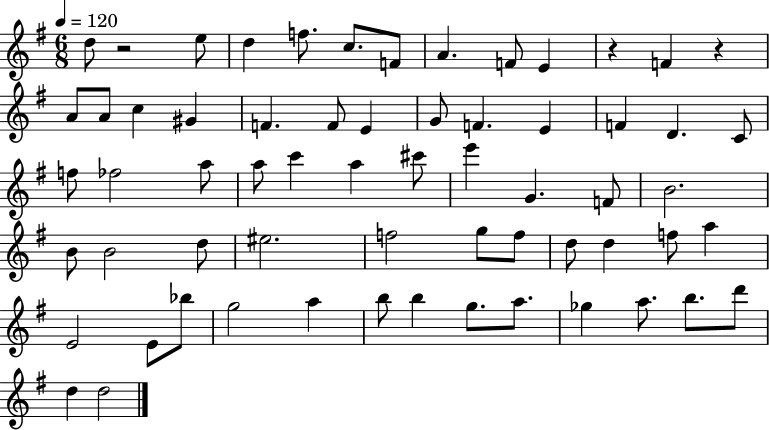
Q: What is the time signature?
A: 6/8